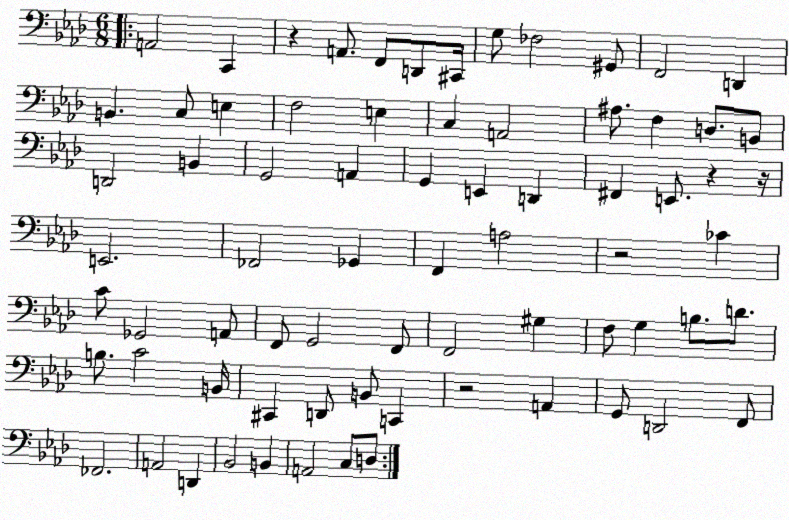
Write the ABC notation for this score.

X:1
T:
M:6/8
L:1/8
K:Ab clef=bass
|: =A,,4 C,,2 | z2 =A,,3/2 F,, =D,, ^C,,/2 | G, _F,4 ^G,, | F,,4 =D,,2 |
=B,,3 C, =E,2 | F,4 =E,2 | C,2 =A,,4 | ^A,3/2 F,2 =D,3/2 =B,, |
=D,,4 =B,,2 | G,,4 =A,,2 | G,,2 =E,,2 =D,,2 | ^F,,2 =E,,3/2 z2 z/2 |
=E,,6 | _F,,4 _G,,2 | F,,2 =A,4 | z4 _C2 |
C _G,,4 =A,, | F,, G,,4 F,, | F,,4 ^G,2 | F, G,2 =B,3/2 =D3/2 |
=B,3/2 C4 =B,,/2 | ^C,,2 =D,, =B,, =C,,2 | z4 =A,,2 | G,, =D,,4 F,, |
_F,,6 | =A,,4 =D,,2 | B,,4 =B,,2 | =A,,4 C, =D, :|